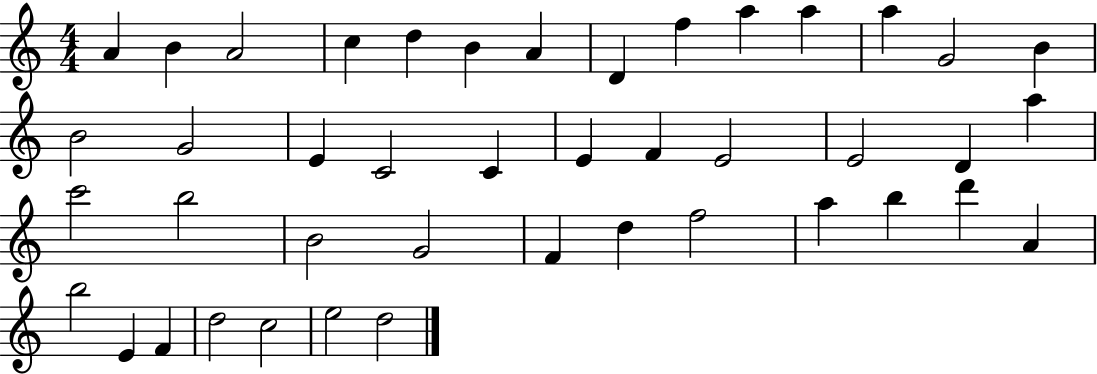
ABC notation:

X:1
T:
M:4/4
L:1/8
K:C
A2 B2 A4 | c2 d2 B2 A2 | D2 f2 a2 a2 | a2 G4 B2 |
B4 G4 | E2 C4 C2 | E2 F2 E4 | E4 D2 a2 |
c'4 b4 | B4 G4 | F2 d2 f4 | a2 b2 d'2 A2 |
b4 E2 F2 | d4 c4 | e4 d4 |]